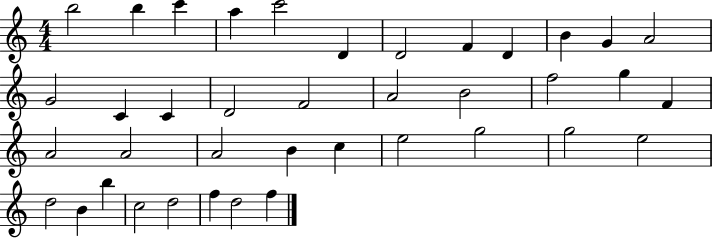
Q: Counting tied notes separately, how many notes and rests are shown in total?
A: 39